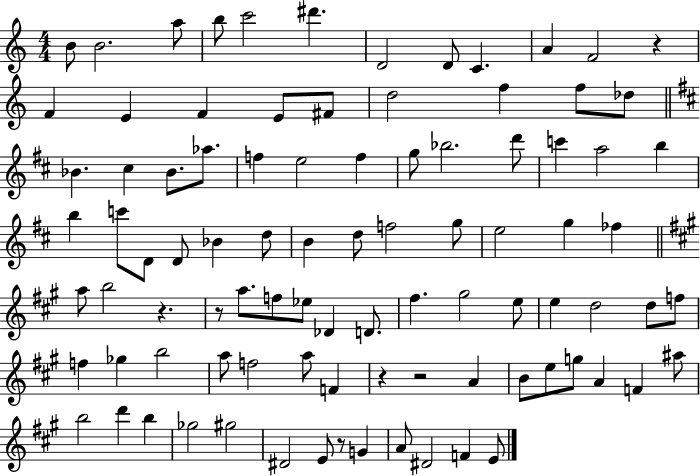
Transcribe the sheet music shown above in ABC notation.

X:1
T:
M:4/4
L:1/8
K:C
B B6 a | b c'4 ^d'3 | D4 D C3 | A2 F4 z2 |
F2 E2 F2 E ^F | d4 f2 f _d ||
K:D
_B3 c2 _B3/2 _a3/2 | =f2 e4 =f2 | g _b6 d' | =c'2 a4 b2 |
b2 =c' D D _B2 d | B2 d =f4 g | e4 g2 _f2 ||
K:A
a b4 z3 | z a3/2 =f _e _D2 =D3/2 | f3 g4 e | e2 d4 d =f |
=f2 _g2 b4 | a =f4 a =F2 | z2 z4 A2 | B e =g A2 =F2 ^a |
b4 d'2 b2 | _g4 ^g4 | ^D4 E z =G2 | A ^D4 =F2 E |]